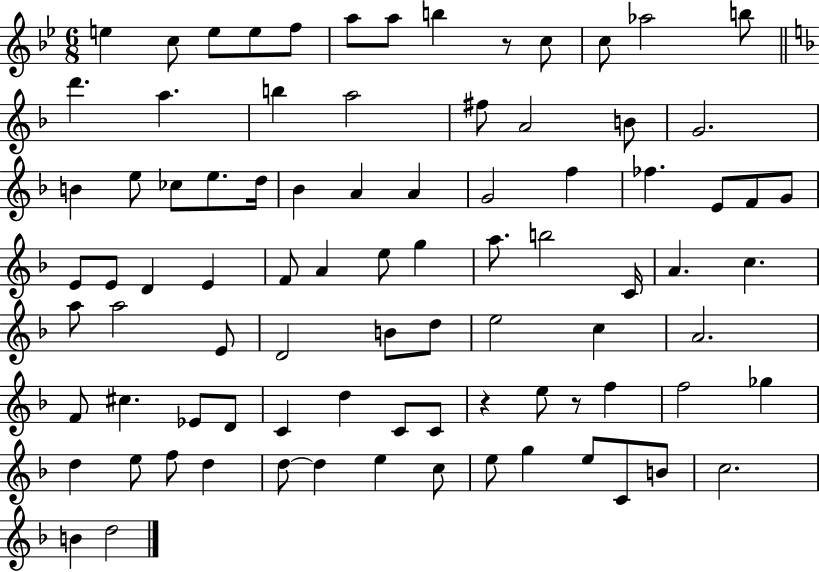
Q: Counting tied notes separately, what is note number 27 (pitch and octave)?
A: A4